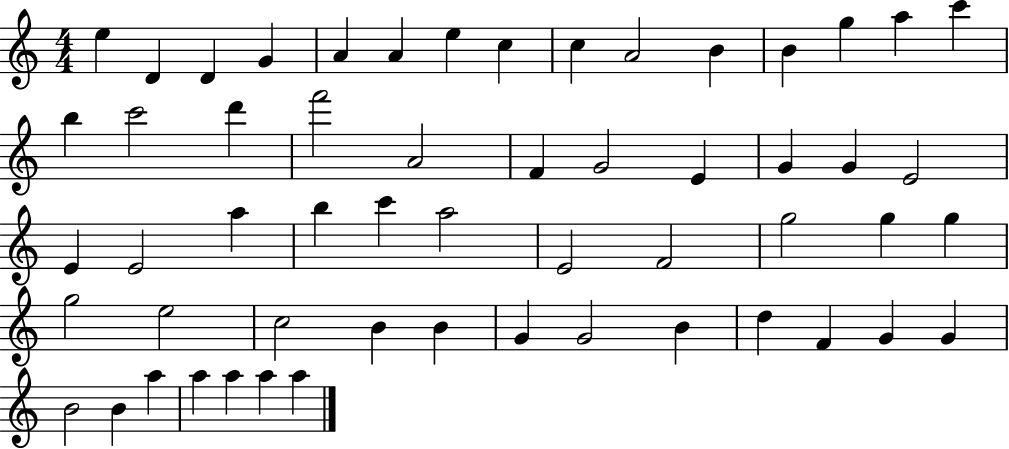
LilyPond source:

{
  \clef treble
  \numericTimeSignature
  \time 4/4
  \key c \major
  e''4 d'4 d'4 g'4 | a'4 a'4 e''4 c''4 | c''4 a'2 b'4 | b'4 g''4 a''4 c'''4 | \break b''4 c'''2 d'''4 | f'''2 a'2 | f'4 g'2 e'4 | g'4 g'4 e'2 | \break e'4 e'2 a''4 | b''4 c'''4 a''2 | e'2 f'2 | g''2 g''4 g''4 | \break g''2 e''2 | c''2 b'4 b'4 | g'4 g'2 b'4 | d''4 f'4 g'4 g'4 | \break b'2 b'4 a''4 | a''4 a''4 a''4 a''4 | \bar "|."
}